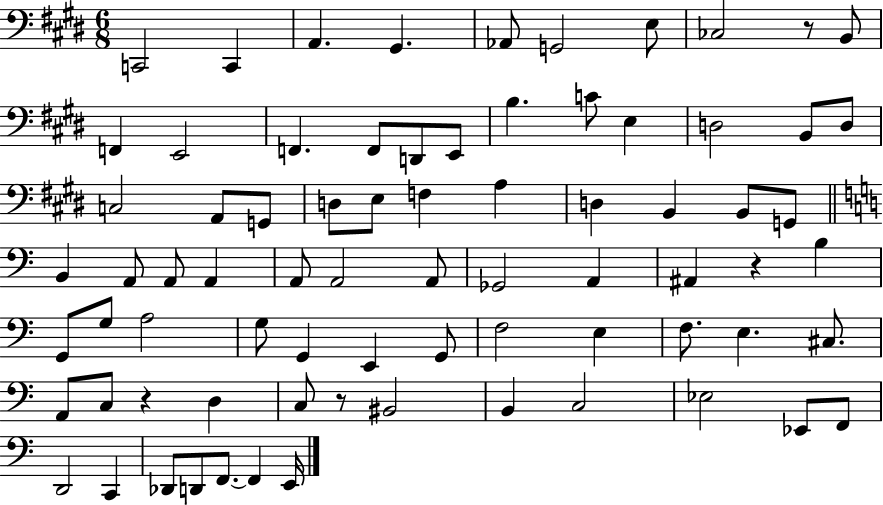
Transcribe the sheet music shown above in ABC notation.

X:1
T:
M:6/8
L:1/8
K:E clef=bass
=C,,4 =C,,2 | A,,3 G,,3 | _A,, =G,,4 E, | _C,4 z B,, |
=F,,2 E,,4 | =F,,3 =F,, =D,, E,, | B,3 =C E,2 | =D,4 B,, =D, |
=C,4 A,, =G,, | =D, E, =F,2 A,2 | =D,2 B,,2 B,, =G,, ||
K:Am clef=bass
B,,2 A,, A,, A,,2 | A,, A,,4 A,, | _G,,4 A,,2 | ^A,,2 z2 B,2 |
G,, G, A,4 | G, G,,2 E,,2 G,, | F,4 E,2 | F,3/2 E,3 ^C,3/2 |
A,, C, z2 D,2 | C, z ^B,,4 | B,,2 C,4 | _E,4 _E,, F,, |
D,,4 C,,2 | _D,, =D,, F,,3/2- F,,2 E,,/2 |]